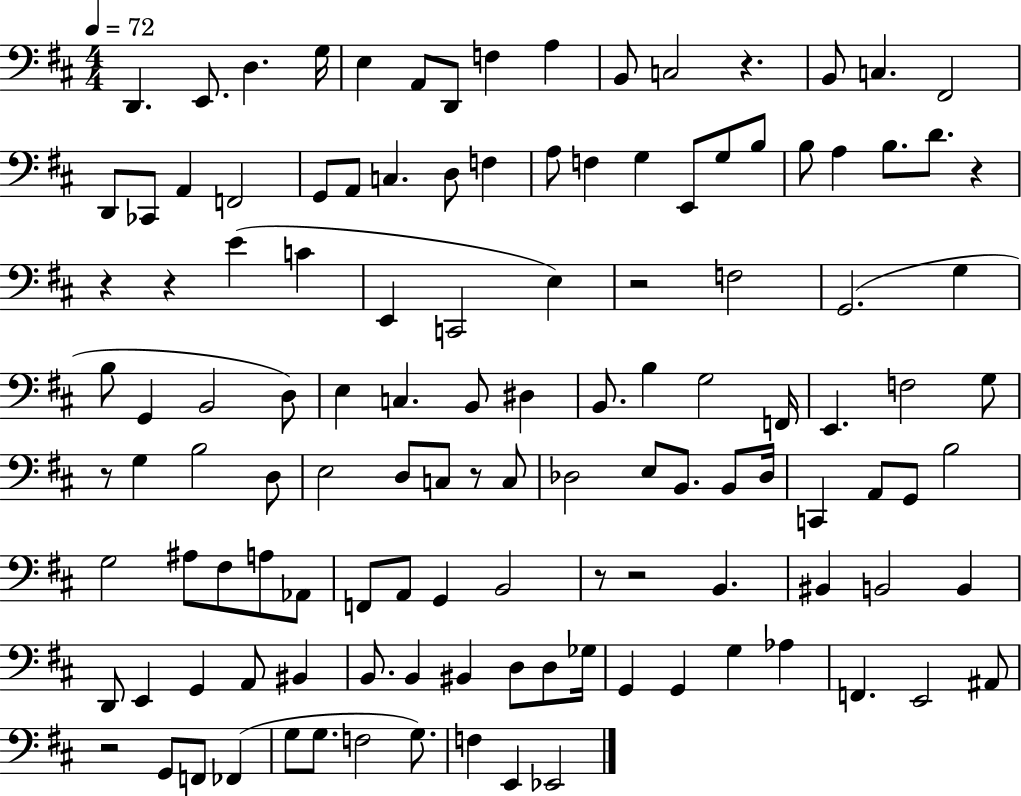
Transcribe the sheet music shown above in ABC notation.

X:1
T:
M:4/4
L:1/8
Q:1/4=72
K:D clef=bass
D,,3 E,,3/2 D,3 G,/2 | E,2 A,, D,, =F,2 A,2 | B,, =C,4 z3 | B,, =C,3 F,,4 |
D,, _C,, A,,2 =F,,4 | G,, A,, =C,3 D, =F,2 | A, =F,2 G,2 E,, G, B, | B, A,2 B,3/2 D3/2 z2 |
z2 z2 (E2 =C2 | E,,2 =C,,4 E,2) | z4 =F,4 | (G,,6 G,2 |
B, G,,2 B,,4 D,) | E,2 =C,3 B,, ^D,2 | B,,3/2 B,2 G,4 =F,,/2 | E,,3 =F,4 G, |
z G,2 B,4 D, | E,4 D, =C, z =C, | _D,4 E, B,,3/2 B,, _D,/2 | =C,,2 A,, G,, B,4 |
G,4 ^A, F, =A, _A,, | =F,, A,, G,,2 B,,4 | z z4 B,,3 | ^B,,2 =B,,4 =B,,2 |
D,, E,,2 G,,2 A,, ^B,,2 | B,,3/2 B,,2 ^B,,2 D, D, _G,/2 | G,,2 G,,2 G,2 _A,2 | =F,,3 E,,4 ^A,, |
z4 G,, =F,, (_F,,2 | G, G,3/2 =F,4 G,3/2) | =F,2 E,,2 _E,,4 |]